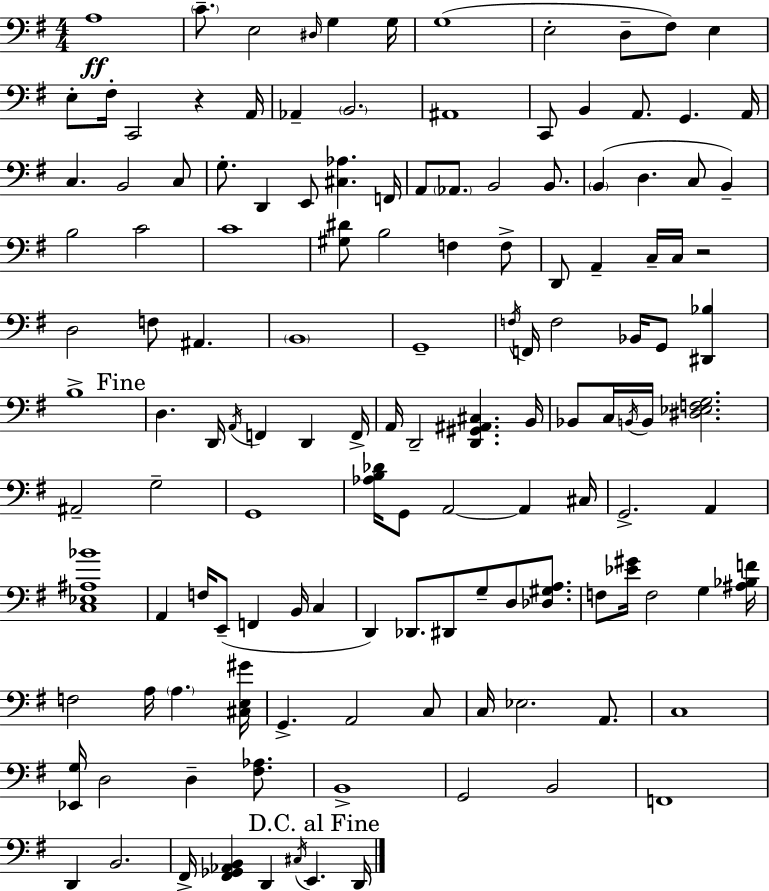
{
  \clef bass
  \numericTimeSignature
  \time 4/4
  \key g \major
  a1\ff | \parenthesize c'8.-- e2 \grace { dis16 } g4 g16 | g1( | e2-. d8-- fis8) e4 | \break e8-. fis16-. c,2 r4 a,16 | aes,4-- \parenthesize b,2. | ais,1 | c,8 b,4 a,8. g,4. a,16 | \break c4. b,2 c8 | g8.-. d,4 e,8 <cis aes>4. f,16 | a,8 \parenthesize aes,8. b,2 b,8. | \parenthesize b,4( d4. c8 b,4--) | \break b2 c'2 | c'1 | <gis dis'>8 b2 f4 f8-> | d,8 a,4-- c16-- c16 r2 | \break d2 f8 ais,4. | \parenthesize b,1 | g,1-- | \acciaccatura { f16 } f,16 f2 bes,16 g,8 <dis, bes>4 | \break b1-> | \once \override Score.RehearsalMark.break-visibility = #begin-of-line-invisible \once \override Score.RehearsalMark.self-alignment-X = #RIGHT \mark "Fine" d4. d,16 \acciaccatura { a,16 } f,4 d,4 f,16-> | a,16 d,2-- <d, gis, ais, cis>4. b,16 | bes,8 c16 \acciaccatura { b,16 } b,16 <dis ees f g>2. | \break ais,2-- g2-- | g,1 | <aes b des'>16 g,8 a,2~ a,4 cis16 | g,2.-> a,4 | \break <c ees ais bes'>1 | a,4 f16 e,8--( f,4 b,16 c4 | d,4) des,8. dis,8 g8-- d8 <des gis a>8. | f8 <ees' gis'>16 f2 g4 <ais bes f'>16 | \break f2 a16 \parenthesize a4. <cis e gis'>16 | g,4.-> a,2 c8 | c16 ees2. a,8. | c1 | \break <ees, g>16 d2 d4-- <fis aes>8. | b,1-> | g,2 b,2 | f,1 | \break d,4 b,2. | fis,16-> <fis, ges, aes, b,>4 d,4 \acciaccatura { cis16 } e,4. d,16 | \once \override Score.RehearsalMark.break-visibility = #begin-of-line-invisible \once \override Score.RehearsalMark.self-alignment-X = #RIGHT \mark "D.C. al Fine" \bar "|."
}